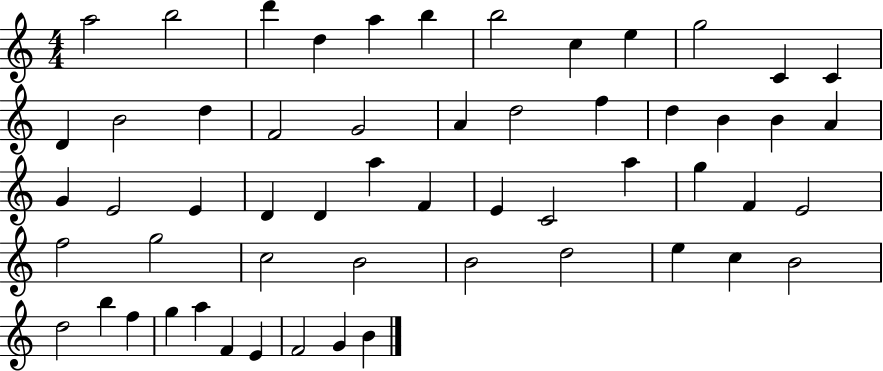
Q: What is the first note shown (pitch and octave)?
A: A5